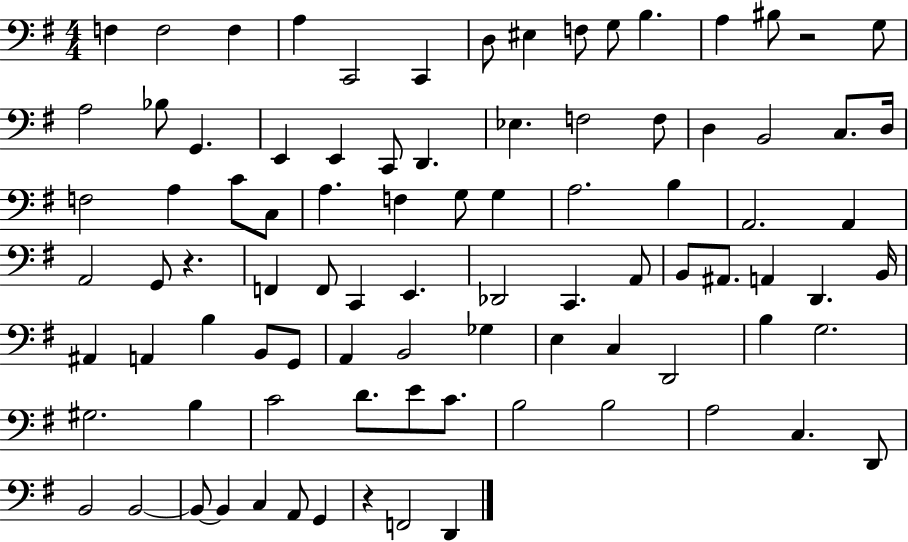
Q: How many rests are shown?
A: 3